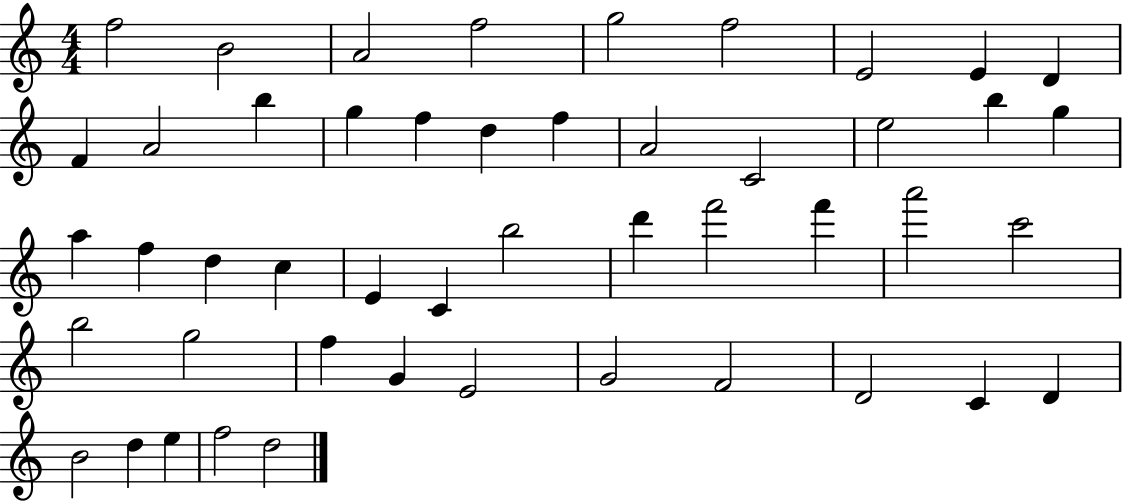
F5/h B4/h A4/h F5/h G5/h F5/h E4/h E4/q D4/q F4/q A4/h B5/q G5/q F5/q D5/q F5/q A4/h C4/h E5/h B5/q G5/q A5/q F5/q D5/q C5/q E4/q C4/q B5/h D6/q F6/h F6/q A6/h C6/h B5/h G5/h F5/q G4/q E4/h G4/h F4/h D4/h C4/q D4/q B4/h D5/q E5/q F5/h D5/h